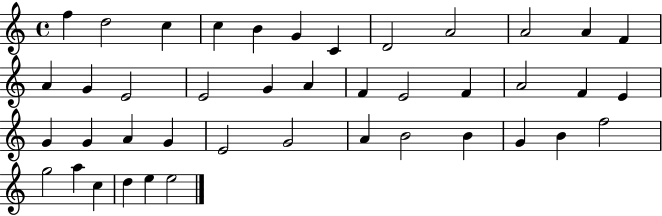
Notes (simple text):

F5/q D5/h C5/q C5/q B4/q G4/q C4/q D4/h A4/h A4/h A4/q F4/q A4/q G4/q E4/h E4/h G4/q A4/q F4/q E4/h F4/q A4/h F4/q E4/q G4/q G4/q A4/q G4/q E4/h G4/h A4/q B4/h B4/q G4/q B4/q F5/h G5/h A5/q C5/q D5/q E5/q E5/h